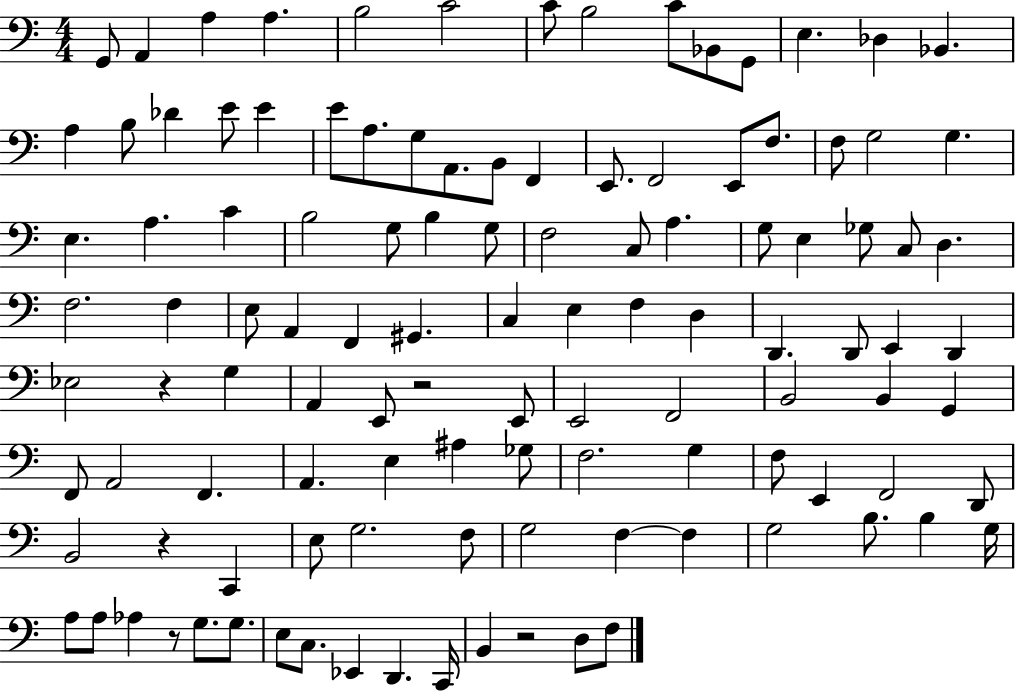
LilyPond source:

{
  \clef bass
  \numericTimeSignature
  \time 4/4
  \key c \major
  g,8 a,4 a4 a4. | b2 c'2 | c'8 b2 c'8 bes,8 g,8 | e4. des4 bes,4. | \break a4 b8 des'4 e'8 e'4 | e'8 a8. g8 a,8. b,8 f,4 | e,8. f,2 e,8 f8. | f8 g2 g4. | \break e4. a4. c'4 | b2 g8 b4 g8 | f2 c8 a4. | g8 e4 ges8 c8 d4. | \break f2. f4 | e8 a,4 f,4 gis,4. | c4 e4 f4 d4 | d,4. d,8 e,4 d,4 | \break ees2 r4 g4 | a,4 e,8 r2 e,8 | e,2 f,2 | b,2 b,4 g,4 | \break f,8 a,2 f,4. | a,4. e4 ais4 ges8 | f2. g4 | f8 e,4 f,2 d,8 | \break b,2 r4 c,4 | e8 g2. f8 | g2 f4~ f4 | g2 b8. b4 g16 | \break a8 a8 aes4 r8 g8. g8. | e8 c8. ees,4 d,4. c,16 | b,4 r2 d8 f8 | \bar "|."
}